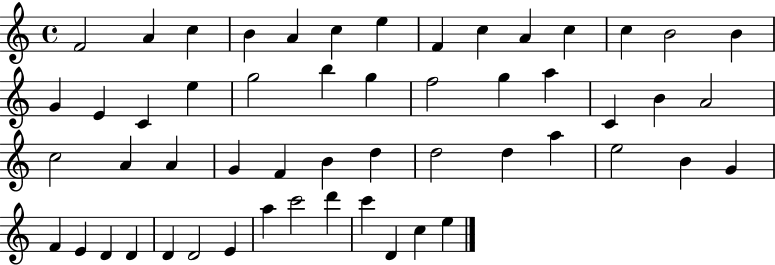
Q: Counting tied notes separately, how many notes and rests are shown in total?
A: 54